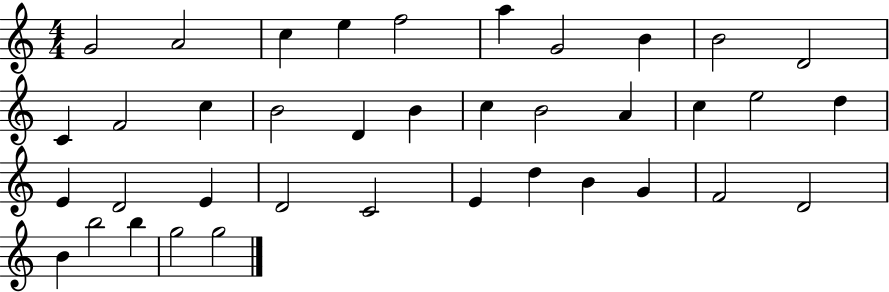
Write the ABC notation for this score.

X:1
T:
M:4/4
L:1/8
K:C
G4 A4 | c2 e2 f4 | a2 G4 B2 | B4 D4 |
C2 F4 c2 | B4 D2 B2 | c2 B4 A2 | c2 e4 d2 |
E2 D4 E2 | D4 C4 | E2 d2 B2 G2 | F4 D4 |
B2 b4 b2 | g4 g4 |]